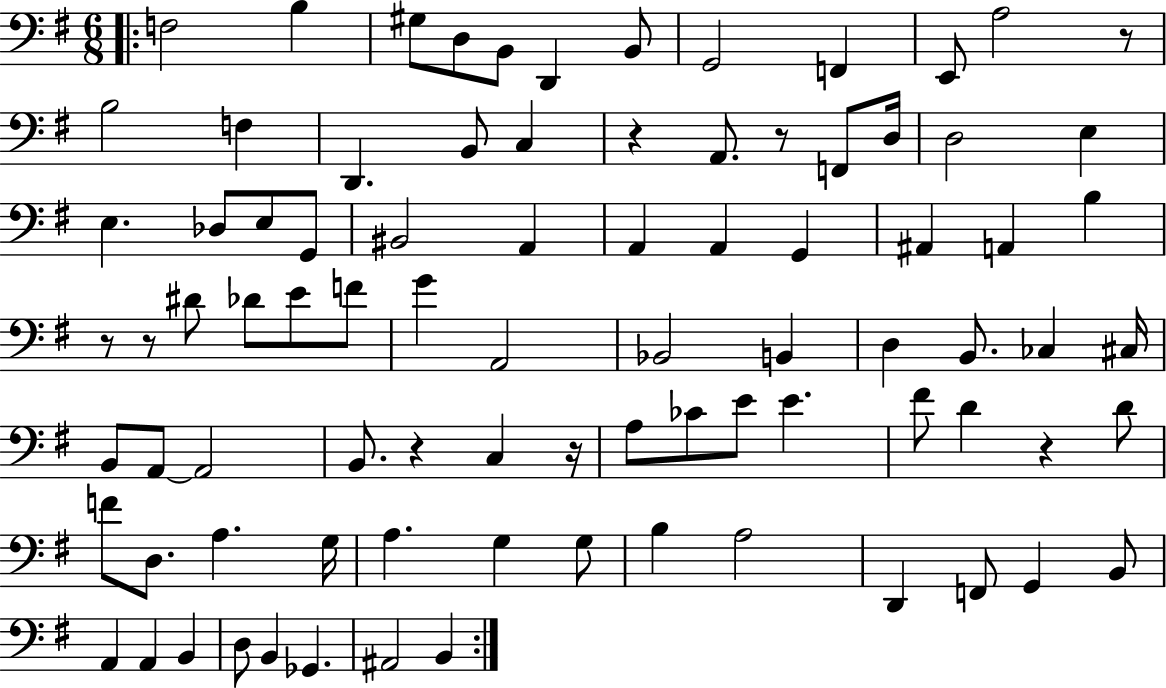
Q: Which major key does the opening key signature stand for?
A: G major